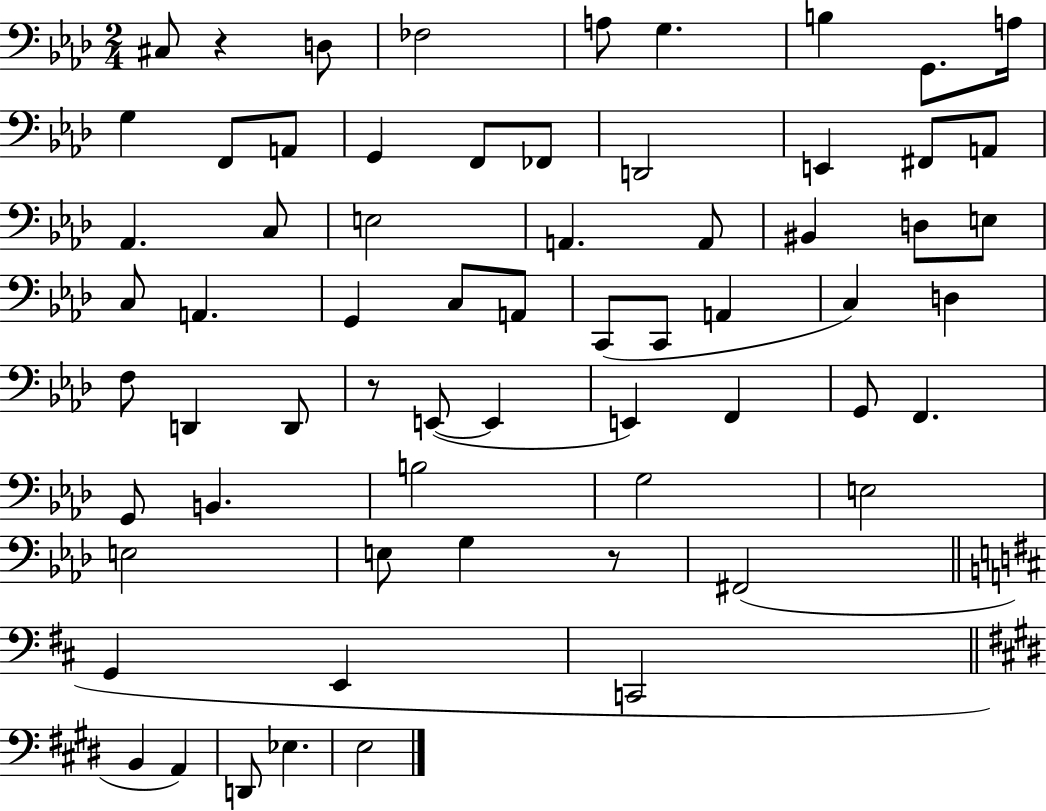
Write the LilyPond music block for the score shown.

{
  \clef bass
  \numericTimeSignature
  \time 2/4
  \key aes \major
  cis8 r4 d8 | fes2 | a8 g4. | b4 g,8. a16 | \break g4 f,8 a,8 | g,4 f,8 fes,8 | d,2 | e,4 fis,8 a,8 | \break aes,4. c8 | e2 | a,4. a,8 | bis,4 d8 e8 | \break c8 a,4. | g,4 c8 a,8 | c,8( c,8 a,4 | c4) d4 | \break f8 d,4 d,8 | r8 e,8~( e,4 | e,4) f,4 | g,8 f,4. | \break g,8 b,4. | b2 | g2 | e2 | \break e2 | e8 g4 r8 | fis,2( | \bar "||" \break \key d \major g,4 e,4 | c,2 | \bar "||" \break \key e \major b,4 a,4) | d,8 ees4. | e2 | \bar "|."
}